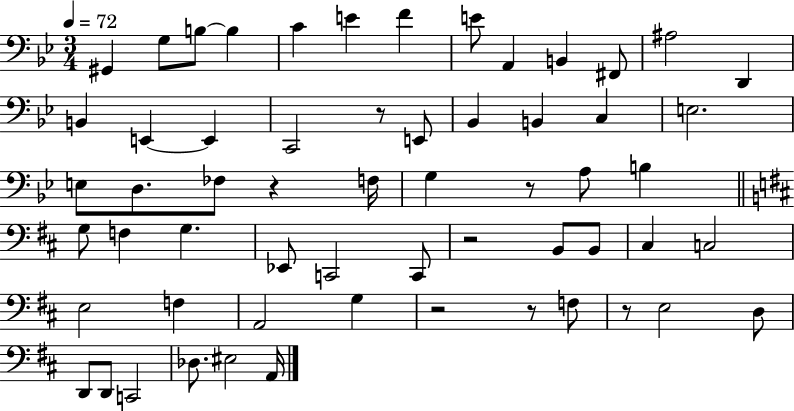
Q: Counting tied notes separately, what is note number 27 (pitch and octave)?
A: G3